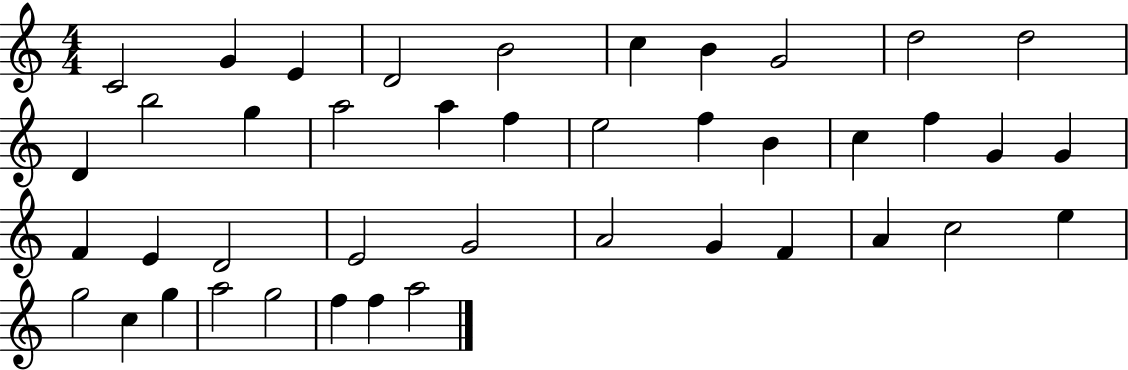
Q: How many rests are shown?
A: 0